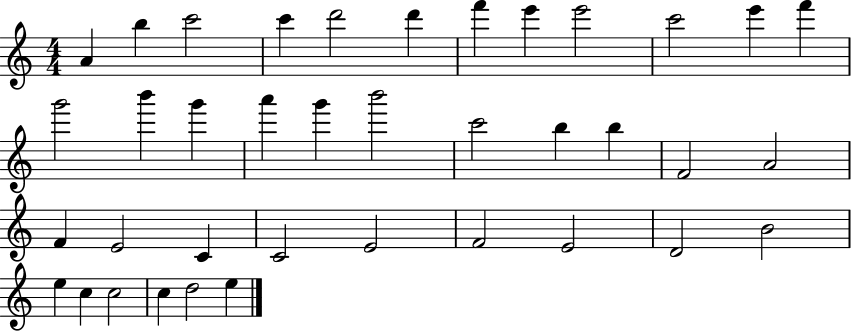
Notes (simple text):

A4/q B5/q C6/h C6/q D6/h D6/q F6/q E6/q E6/h C6/h E6/q F6/q G6/h B6/q G6/q A6/q G6/q B6/h C6/h B5/q B5/q F4/h A4/h F4/q E4/h C4/q C4/h E4/h F4/h E4/h D4/h B4/h E5/q C5/q C5/h C5/q D5/h E5/q